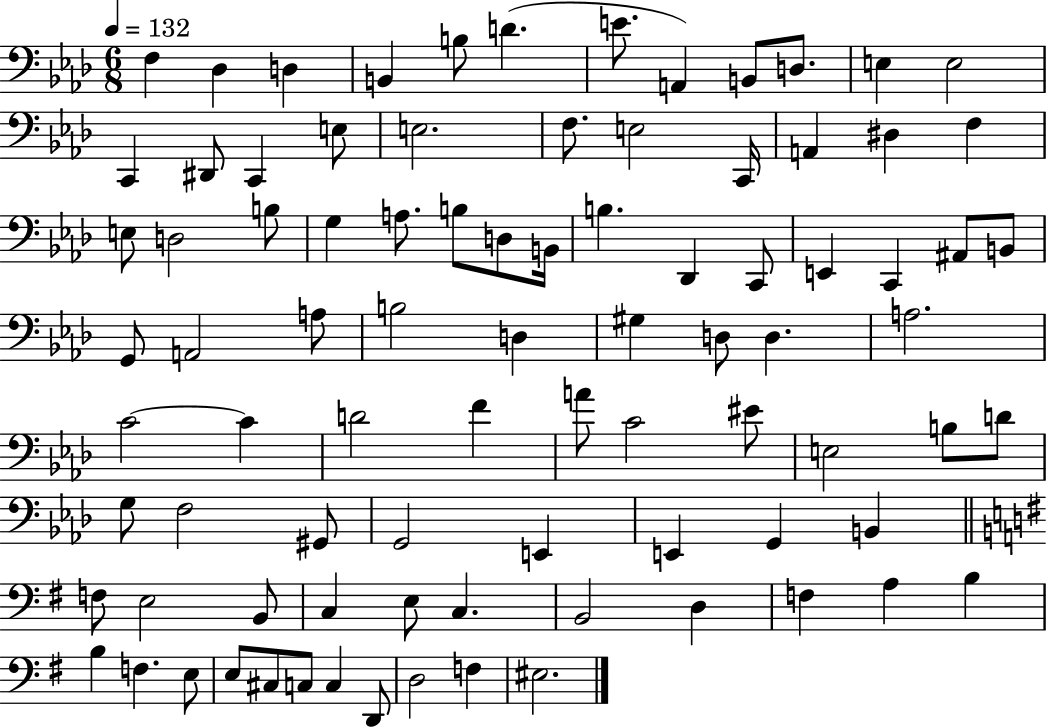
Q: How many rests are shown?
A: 0